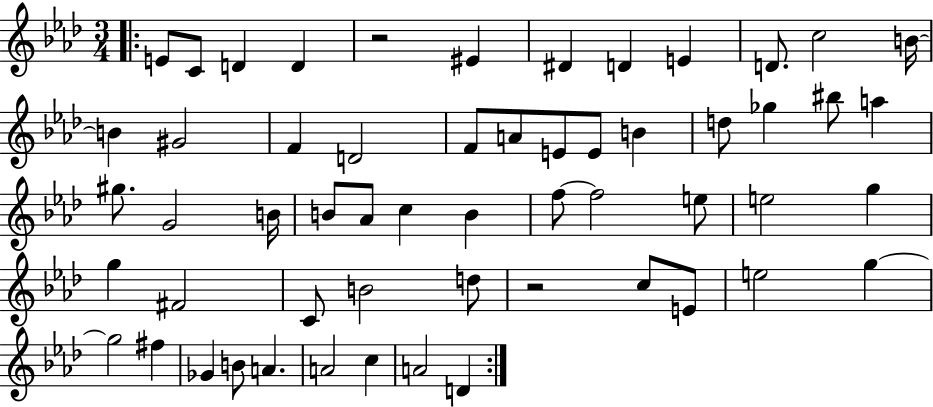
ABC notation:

X:1
T:
M:3/4
L:1/8
K:Ab
|: =E C =D2 =D2 | z4 ^E2 | ^D2 =D2 =E2 | =D3/2 c4 =B/2- |
=B2 ^G4 | F2 =D4 | F =A =E =E =B2 | =d _g2 ^b =a2 |
^g3/2 =G4 =B/2 | =B A c2 =B2 | f- f4 =e | =e4 g2 |
g2 ^F4 | C =B4 =d | z4 c =E | =e4 g2- |
g4 ^f2 | _G2 =B =A3 | =A4 c2 | =A4 =D2 :|